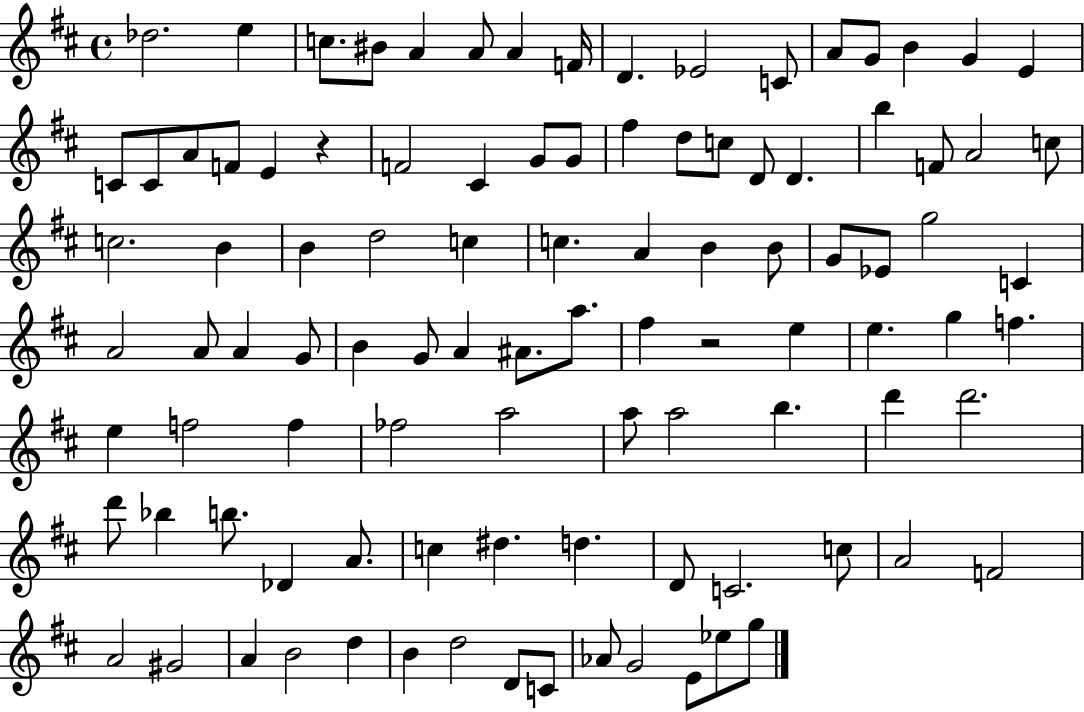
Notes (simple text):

Db5/h. E5/q C5/e. B#4/e A4/q A4/e A4/q F4/s D4/q. Eb4/h C4/e A4/e G4/e B4/q G4/q E4/q C4/e C4/e A4/e F4/e E4/q R/q F4/h C#4/q G4/e G4/e F#5/q D5/e C5/e D4/e D4/q. B5/q F4/e A4/h C5/e C5/h. B4/q B4/q D5/h C5/q C5/q. A4/q B4/q B4/e G4/e Eb4/e G5/h C4/q A4/h A4/e A4/q G4/e B4/q G4/e A4/q A#4/e. A5/e. F#5/q R/h E5/q E5/q. G5/q F5/q. E5/q F5/h F5/q Fb5/h A5/h A5/e A5/h B5/q. D6/q D6/h. D6/e Bb5/q B5/e. Db4/q A4/e. C5/q D#5/q. D5/q. D4/e C4/h. C5/e A4/h F4/h A4/h G#4/h A4/q B4/h D5/q B4/q D5/h D4/e C4/e Ab4/e G4/h E4/e Eb5/e G5/e